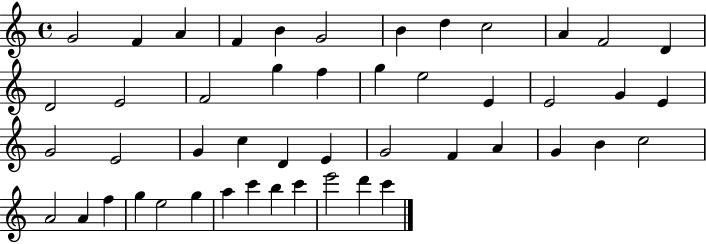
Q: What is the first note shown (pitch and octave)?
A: G4